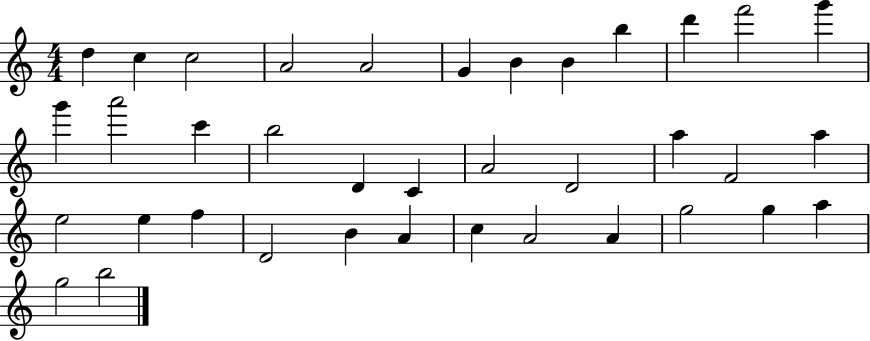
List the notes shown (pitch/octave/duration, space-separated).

D5/q C5/q C5/h A4/h A4/h G4/q B4/q B4/q B5/q D6/q F6/h G6/q G6/q A6/h C6/q B5/h D4/q C4/q A4/h D4/h A5/q F4/h A5/q E5/h E5/q F5/q D4/h B4/q A4/q C5/q A4/h A4/q G5/h G5/q A5/q G5/h B5/h